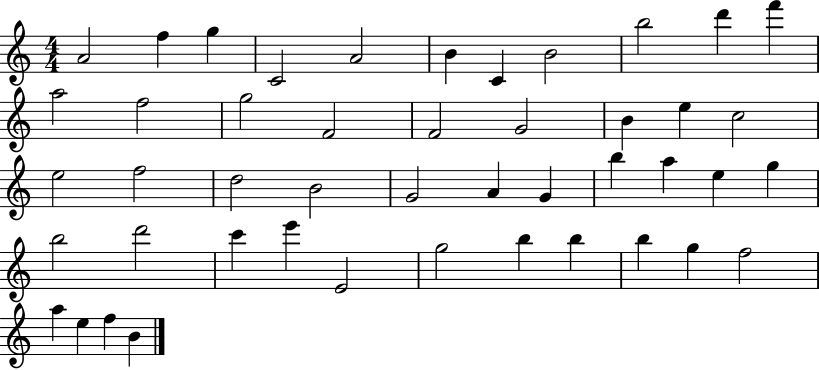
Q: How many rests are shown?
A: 0